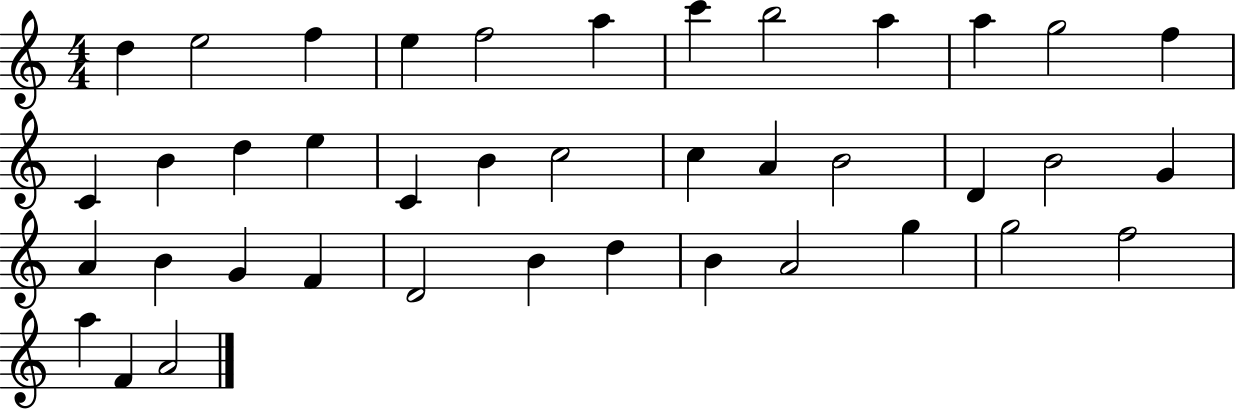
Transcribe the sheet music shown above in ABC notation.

X:1
T:
M:4/4
L:1/8
K:C
d2 e4 f2 | e2 f4 a2 | c'2 b4 a2 | a2 g4 f2 |
C2 B2 d2 e2 | C2 B2 c4 | c2 A2 B4 | D2 B4 G2 |
A2 B2 G2 F2 | D4 B2 d2 | B2 A4 g2 | g4 f4 |
a2 F2 A4 |]